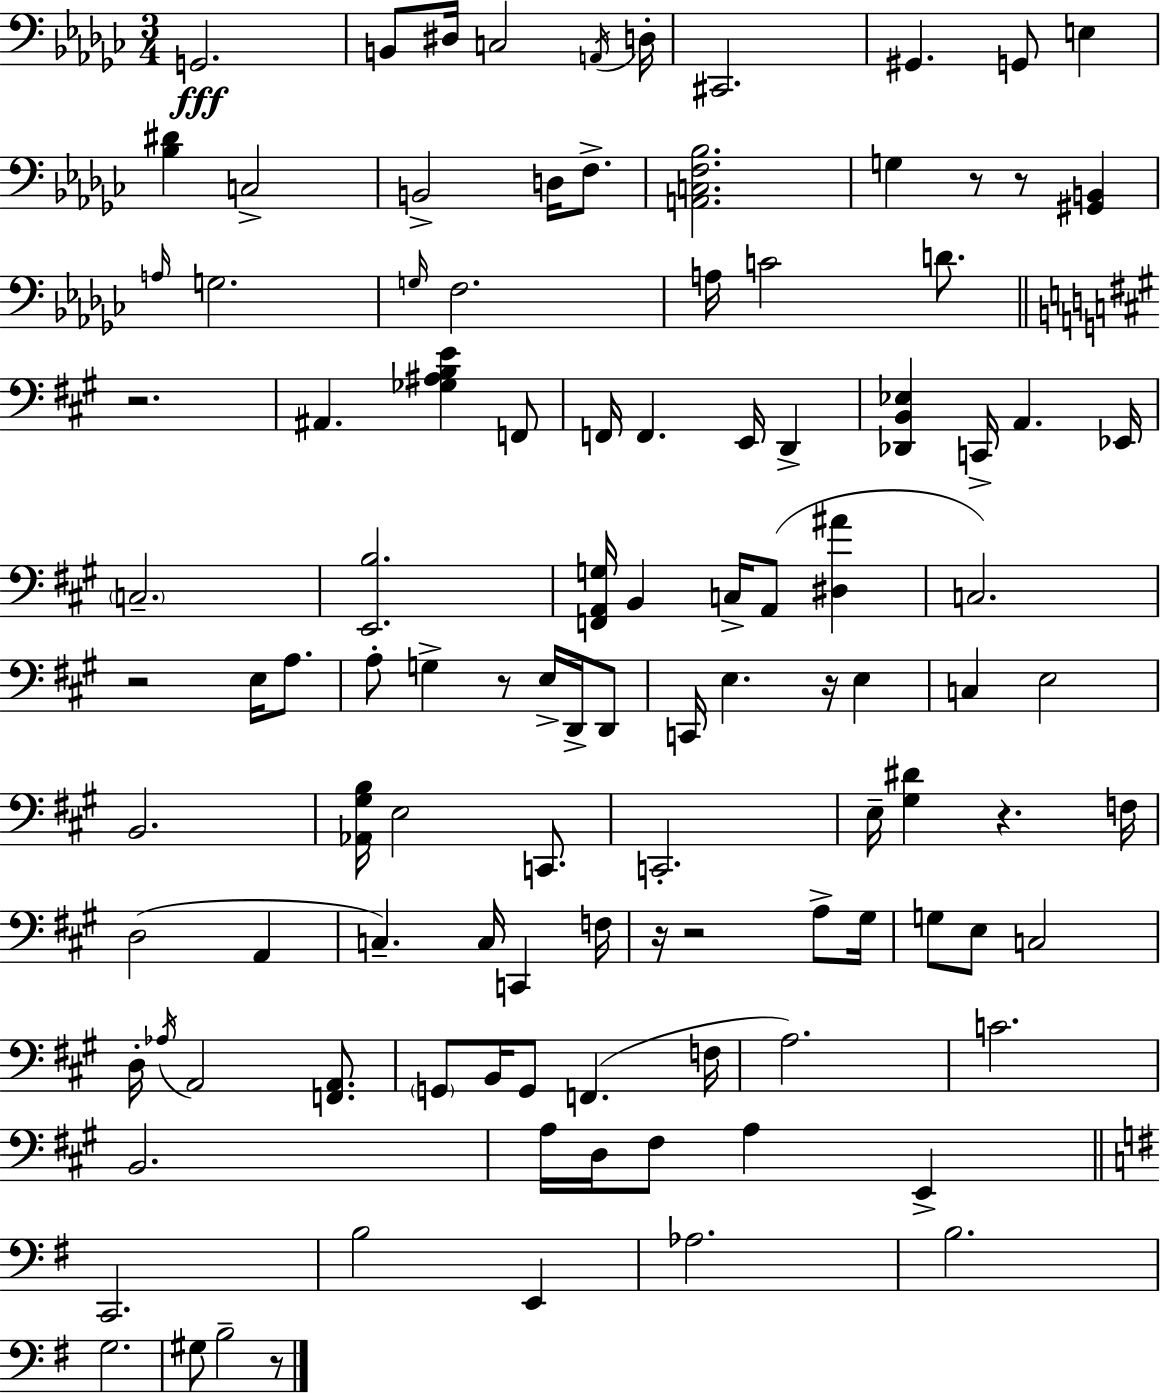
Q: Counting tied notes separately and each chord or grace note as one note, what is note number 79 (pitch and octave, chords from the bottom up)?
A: [F2,A2]